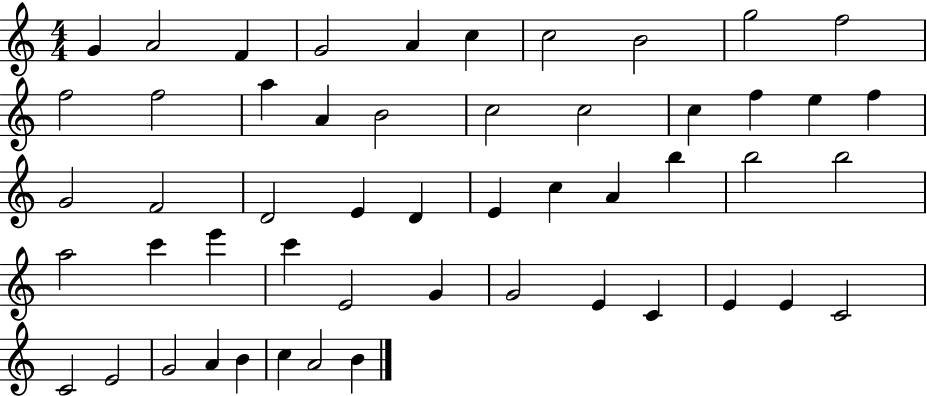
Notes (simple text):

G4/q A4/h F4/q G4/h A4/q C5/q C5/h B4/h G5/h F5/h F5/h F5/h A5/q A4/q B4/h C5/h C5/h C5/q F5/q E5/q F5/q G4/h F4/h D4/h E4/q D4/q E4/q C5/q A4/q B5/q B5/h B5/h A5/h C6/q E6/q C6/q E4/h G4/q G4/h E4/q C4/q E4/q E4/q C4/h C4/h E4/h G4/h A4/q B4/q C5/q A4/h B4/q